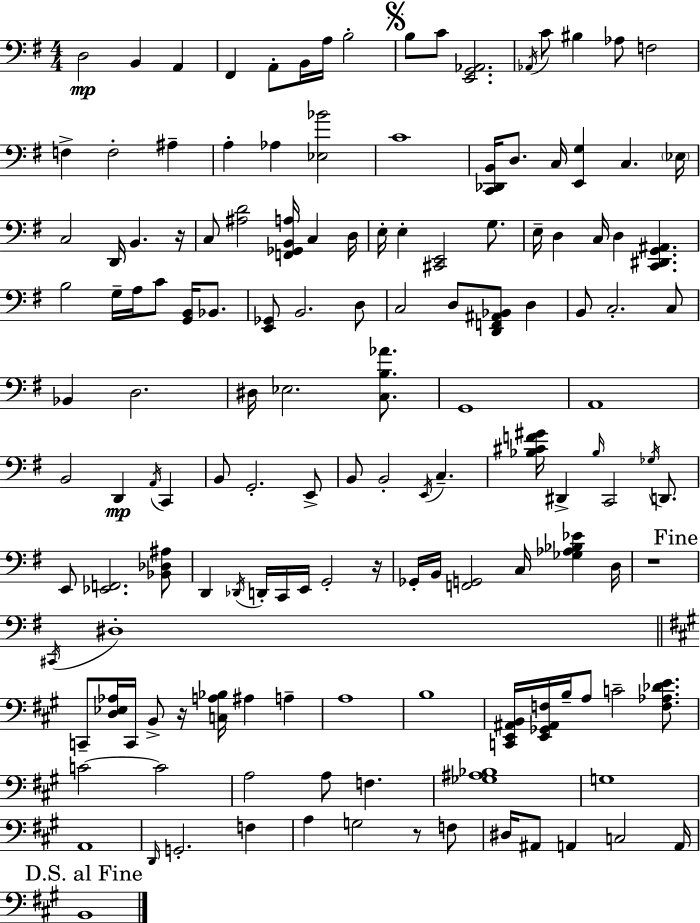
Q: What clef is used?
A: bass